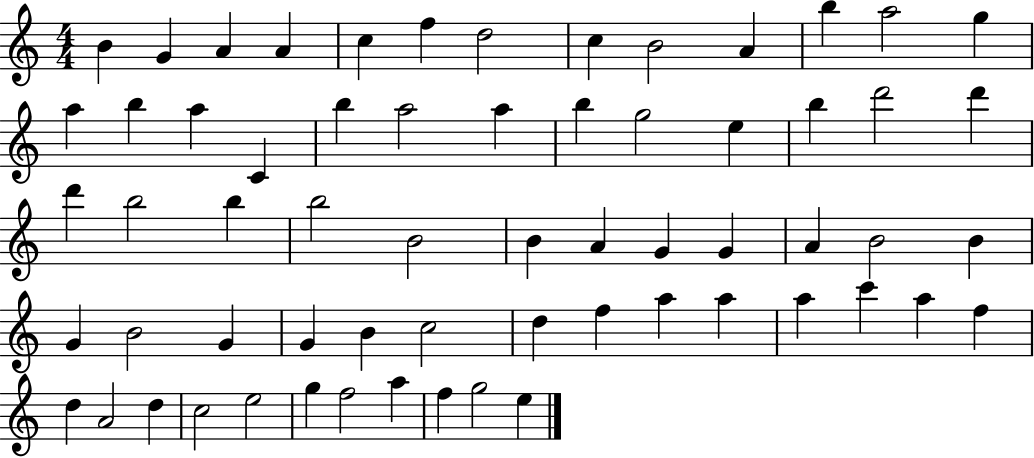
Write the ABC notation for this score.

X:1
T:
M:4/4
L:1/8
K:C
B2 G2 A2 A2 | c2 f2 d4 | c2 B4 A2 | b2 a4 g2 |
a2 b2 a2 C2 | b2 a4 a2 | b2 g4 e2 | b2 d'4 d'2 |
d'2 b4 b2 | b4 B4 | B2 A2 G2 G2 | A2 B4 B2 |
G2 B4 G2 | G2 B2 c4 | d2 f2 a2 a2 | a2 c'2 a2 f2 |
d2 A4 d2 | c4 e4 | g2 f4 a2 | f2 g4 e2 |]